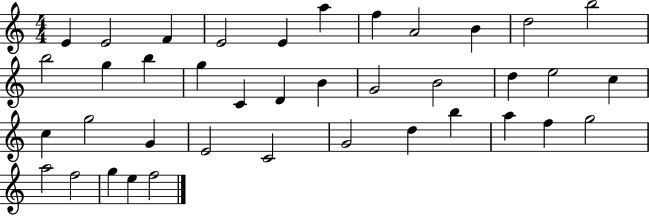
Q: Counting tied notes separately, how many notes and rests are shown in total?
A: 39